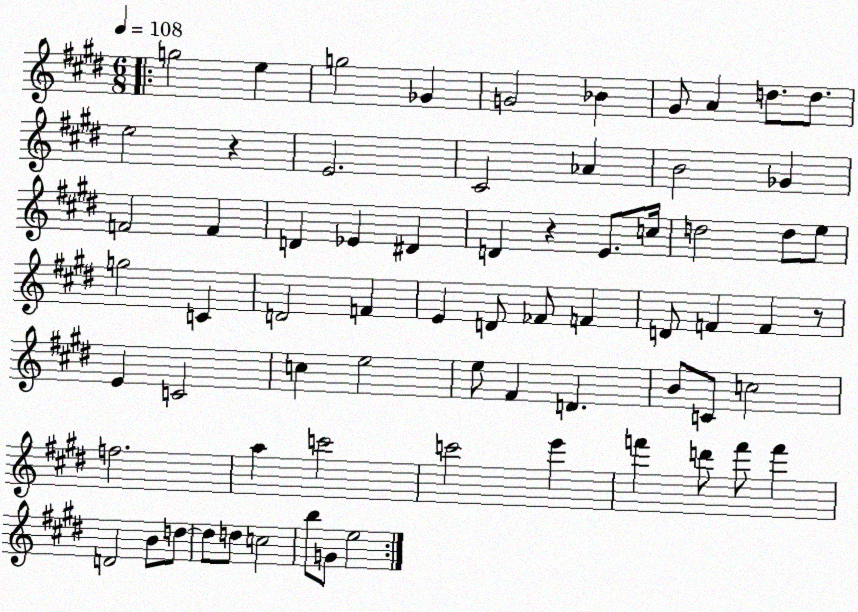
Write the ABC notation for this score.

X:1
T:
M:6/8
L:1/8
Q:1/4=108
K:E
|: =g4 e2 | =g4 _G2 | =G4 _B2 | G A2 =d3/2 =d3/2 |
e4 z2 | E6 | C4 _A2 | B4 _G2 |
=F4 =F2 | =D2 _E2 ^D2 | =D2 z2 E3/2 =c/2 | =d4 =d e |
=g4 =C2 | =D4 =F2 | E2 =D _F =F2 | =D =F2 =F2 z |
E2 =C4 | =c2 e4 | e F2 =D3 | B =C =c4 |
=f6 | a2 =c'4 | =c'4 e'2 | =f'2 =d' =f' =f'2 |
=D4 B =d- | =d =d =c4 | b =G e4 :|